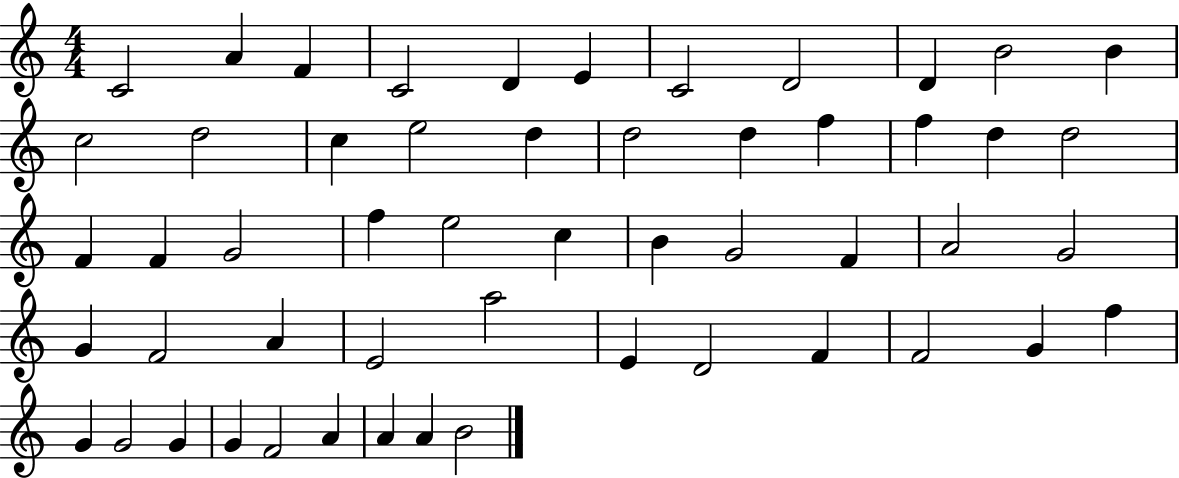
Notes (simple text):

C4/h A4/q F4/q C4/h D4/q E4/q C4/h D4/h D4/q B4/h B4/q C5/h D5/h C5/q E5/h D5/q D5/h D5/q F5/q F5/q D5/q D5/h F4/q F4/q G4/h F5/q E5/h C5/q B4/q G4/h F4/q A4/h G4/h G4/q F4/h A4/q E4/h A5/h E4/q D4/h F4/q F4/h G4/q F5/q G4/q G4/h G4/q G4/q F4/h A4/q A4/q A4/q B4/h